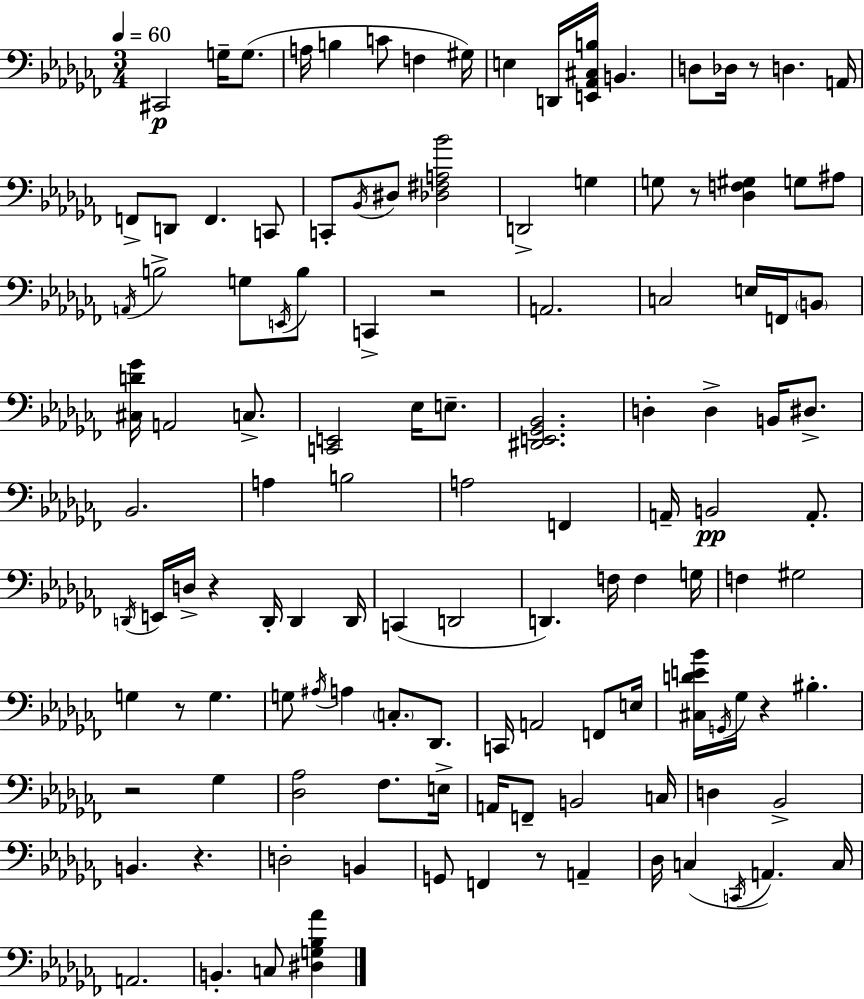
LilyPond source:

{
  \clef bass
  \numericTimeSignature
  \time 3/4
  \key aes \minor
  \tempo 4 = 60
  cis,2\p g16-- g8.( | a16 b4 c'8 f4 gis16) | e4 d,16 <e, aes, cis b>16 b,4. | d8 des16 r8 d4. a,16 | \break f,8-> d,8 f,4. c,8 | c,8-. \acciaccatura { bes,16 } dis8 <des fis a bes'>2 | d,2-> g4 | g8 r8 <des f gis>4 g8 ais8 | \break \acciaccatura { a,16 } b2-> g8 \acciaccatura { e,16 } b8 | c,4-> r2 | a,2. | c2 e16 f,16 \parenthesize b,8 | \break <cis d' ges'>16 a,2 c8.-> | <c, e,>2 ees16 e8.-- | <dis, e, ges, bes,>2. | d4-. d4-> b,16 dis8.-> | \break bes,2. | a4 b2 | a2 f,4 | a,16-- b,2\pp a,8.-. | \break \acciaccatura { d,16 } e,16 d16-> r4 d,16-. d,4 d,16 | c,4( d,2 | d,4.) f16 f4 g16 | f4 gis2 | \break g4 r8 g4. | g8 \acciaccatura { ais16 } a4 \parenthesize c8.-. des,8. | c,16 a,2 f,8 e16 | <cis d' e' bes'>16 \acciaccatura { g,16 } ges16 r4 bis4.-. | \break r2 ges4 | <des aes>2 fes8. e16-> | a,16 f,8-- b,2 c16 | d4 bes,2-> | \break b,4. r4. | d2-. b,4 | g,8 f,4 r8 a,4-- | des16 c4( \acciaccatura { c,16 } a,4.) c16 | \break a,2. | b,4.-. c8 <dis g bes aes'>4 | \bar "|."
}